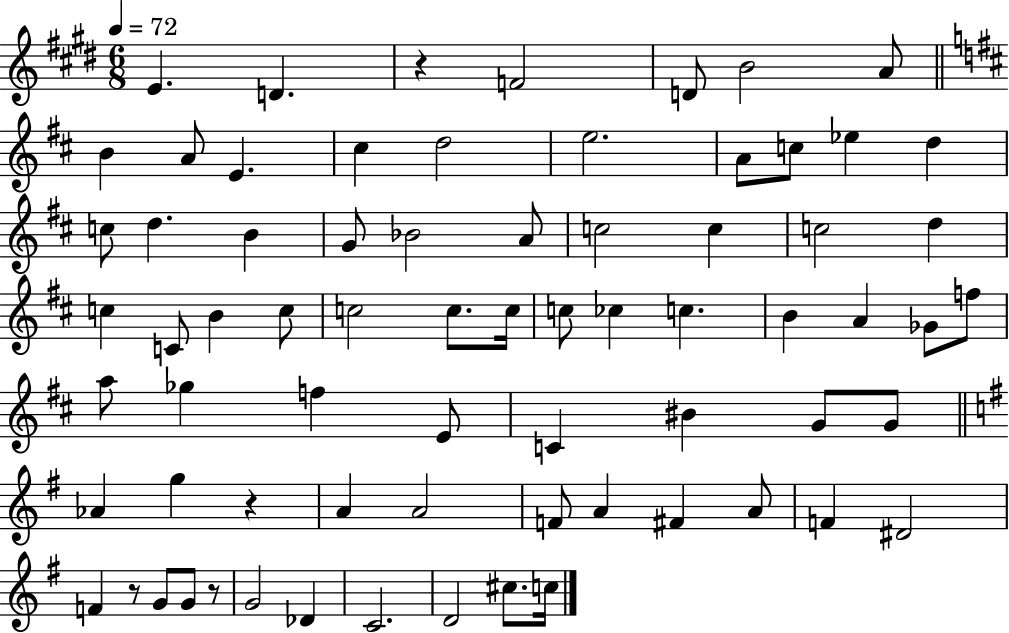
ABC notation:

X:1
T:
M:6/8
L:1/8
Q:1/4=72
K:E
E3 =D3 | z2 =F4 | =D B4 A ||
K:Bm
B2 A E3 | c2 d4 | e6 | A =c _e2 d2 |
=c d3 B2 | G _B4 A | =c4 =c2 | =c4 d2 |
=c2 =C B2 =c | =c4 =c3/2 =c/2 | =c _c2 =c3 | B2 A2 _G =f |
a _g2 =f2 E | =C2 ^B2 G G ||
K:G
_A2 g2 z2 | A2 A4 | =F A2 ^F2 A | =F2 ^D4 |
=F2 z G G z | G4 _D2 | C6 | D4 ^c3/2 =c/2 |]